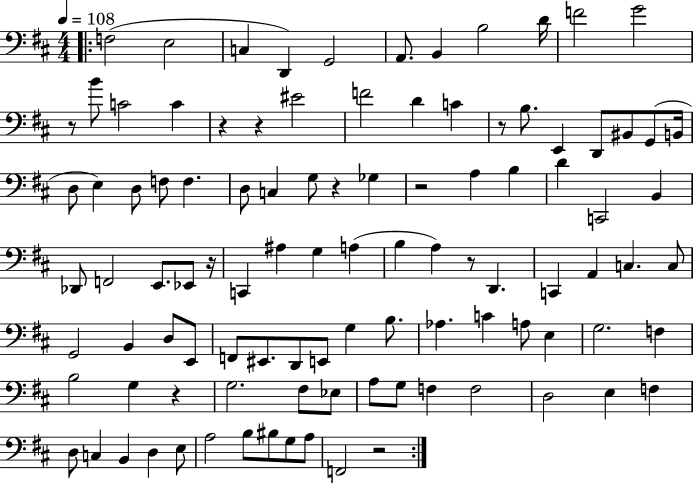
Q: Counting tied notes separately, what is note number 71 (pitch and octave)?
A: G3